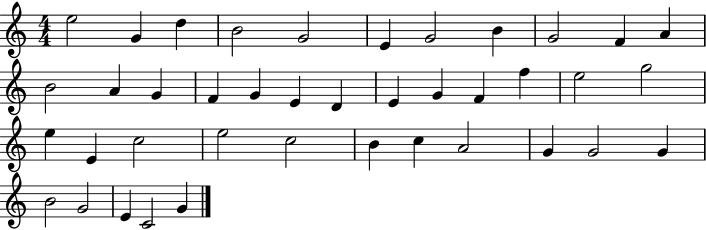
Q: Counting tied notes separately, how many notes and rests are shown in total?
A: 40